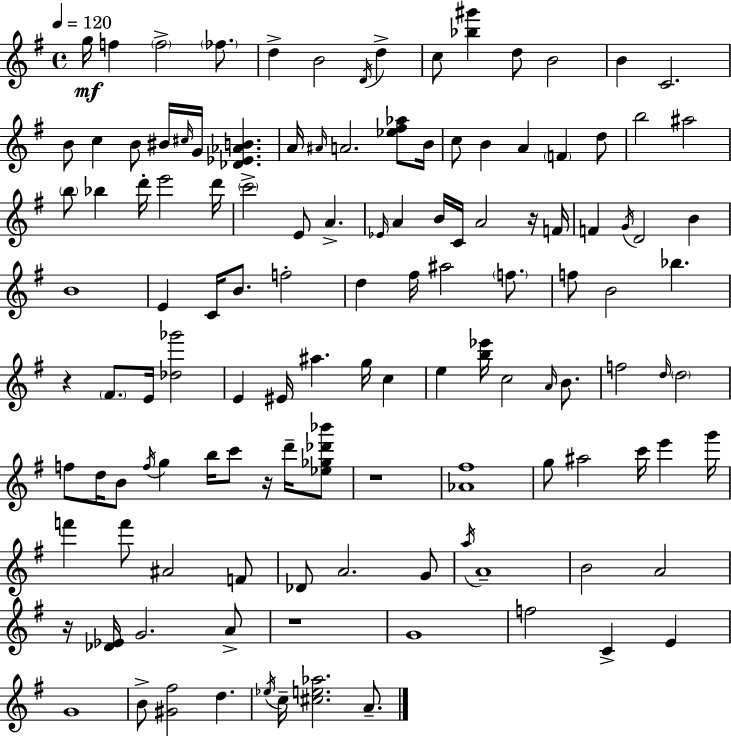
X:1
T:
M:C
L:1/8
Q:1/4=120
K:G
!mf!g/2 =f2 !accent!=f4 _f3/2 | !accent!d2 B4 {/D/2} !accent!d2 | c [_b^g']2 d =B4 | B2 C6 |
B c2 B ^B/2 {^c/2} G/2 [_D_E_A=B]3 | A/2 {^A/2} =A6 [_ef_a] B/2 | c B2 A2 =F2 d | b4 ^a4 |
b _b2 .d'/2 e'4 d'/2 | !accent!c'4 E !accent!A3 | {_E/2} A2 B/2 C/2 A4 z/2 =F/2 | =F2 {/G/2} D4 B2 |
B8 | E2 C/2 B3/2 .=f4 | d2 f/2 ^a4 =f3/2 | =f B4 _b3 |
z2 F3/2 E/2 [_d_g']4 | E2 ^E/2 ^a3 g/2 c2 | e2 [b_e']/2 c4 {A/2} B3/2 | =f4 {d/2} d4 |
=f d/2 B {/=f/2} g2 b/2 c' z/2 !tenuto!d'/2 [_e_g_d'_b'] | z8 | [_Af]8 | g ^a4 c'/2 e'2 g'/2 |
=f'2 =f' ^A4 =F | _D A6 G | {/a/2} !tenuto!A8 | B4 A4 |
z/2 [_D_E]/2 G6 !accent!A | z8 | G8 | =f4 !accent!C2 E2 |
G8 | !accent!B [^Gf]4 d3 | {/_e/2} !tenuto!c/2 [^c=e_a]6 !tenuto!=A3/2 |]